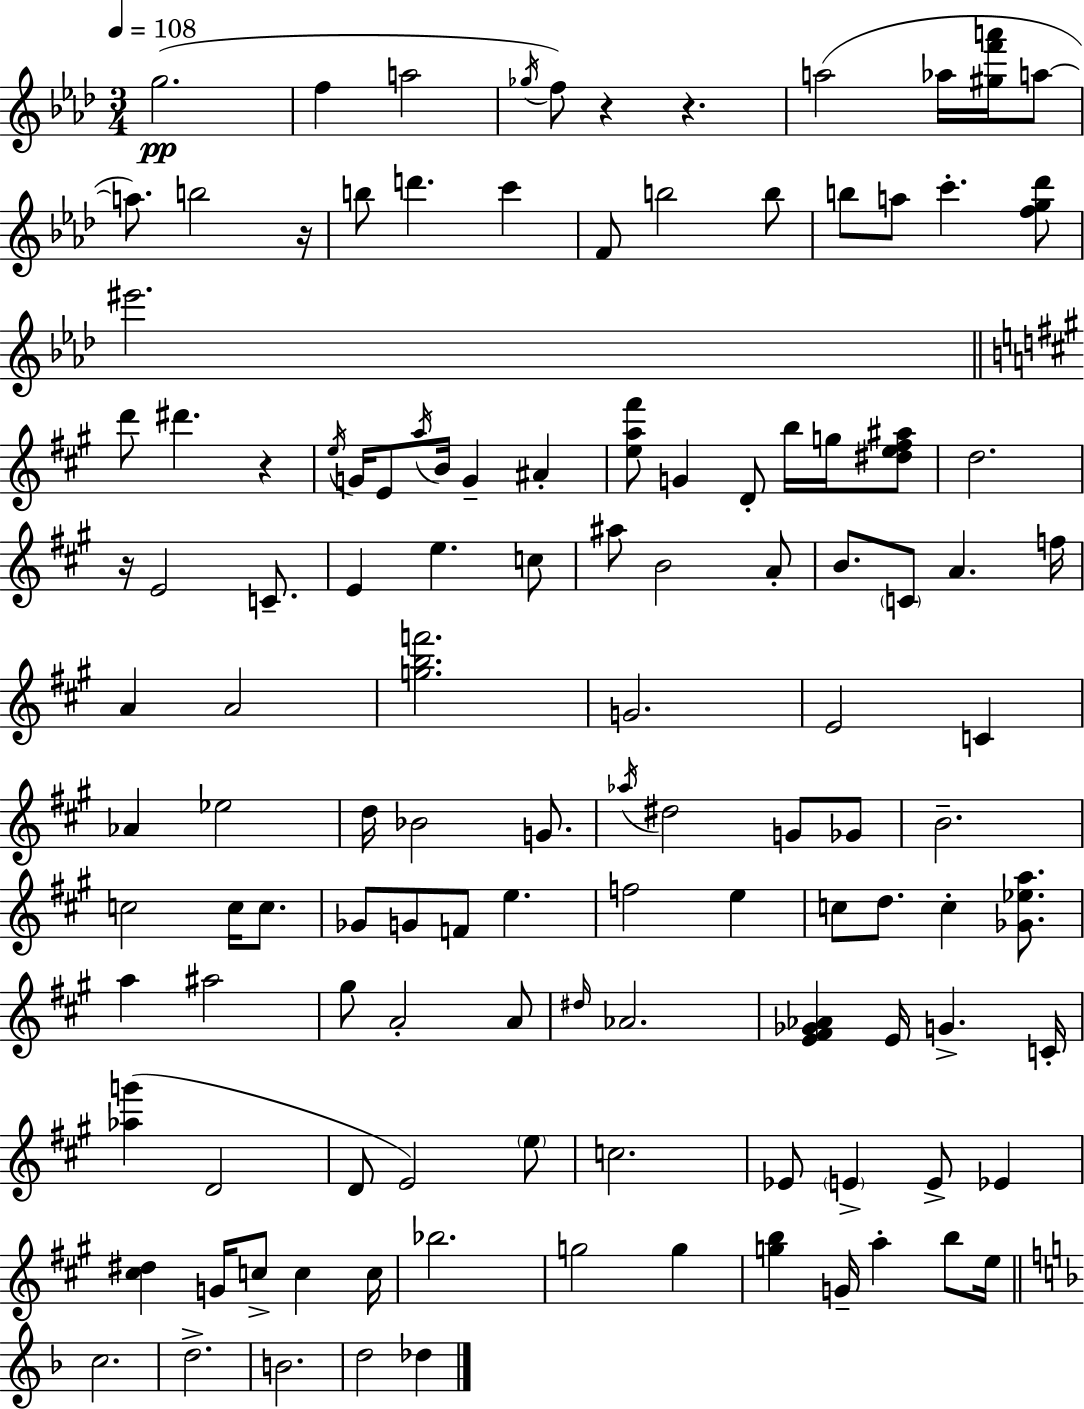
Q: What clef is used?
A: treble